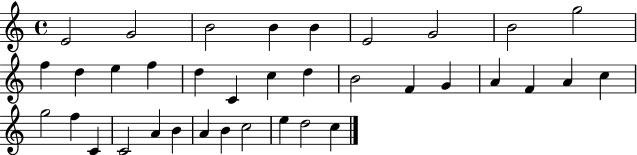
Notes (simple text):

E4/h G4/h B4/h B4/q B4/q E4/h G4/h B4/h G5/h F5/q D5/q E5/q F5/q D5/q C4/q C5/q D5/q B4/h F4/q G4/q A4/q F4/q A4/q C5/q G5/h F5/q C4/q C4/h A4/q B4/q A4/q B4/q C5/h E5/q D5/h C5/q